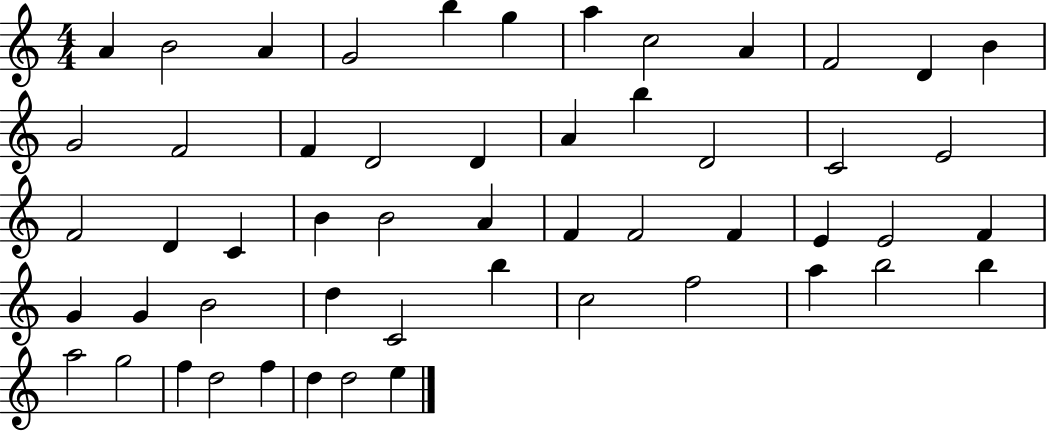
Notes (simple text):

A4/q B4/h A4/q G4/h B5/q G5/q A5/q C5/h A4/q F4/h D4/q B4/q G4/h F4/h F4/q D4/h D4/q A4/q B5/q D4/h C4/h E4/h F4/h D4/q C4/q B4/q B4/h A4/q F4/q F4/h F4/q E4/q E4/h F4/q G4/q G4/q B4/h D5/q C4/h B5/q C5/h F5/h A5/q B5/h B5/q A5/h G5/h F5/q D5/h F5/q D5/q D5/h E5/q